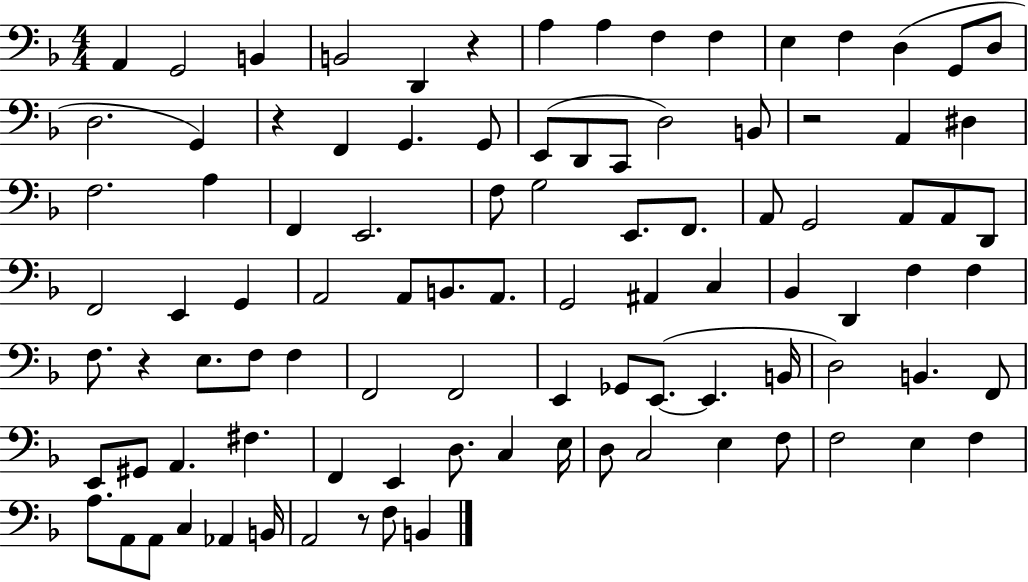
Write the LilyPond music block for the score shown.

{
  \clef bass
  \numericTimeSignature
  \time 4/4
  \key f \major
  a,4 g,2 b,4 | b,2 d,4 r4 | a4 a4 f4 f4 | e4 f4 d4( g,8 d8 | \break d2. g,4) | r4 f,4 g,4. g,8 | e,8( d,8 c,8 d2) b,8 | r2 a,4 dis4 | \break f2. a4 | f,4 e,2. | f8 g2 e,8. f,8. | a,8 g,2 a,8 a,8 d,8 | \break f,2 e,4 g,4 | a,2 a,8 b,8. a,8. | g,2 ais,4 c4 | bes,4 d,4 f4 f4 | \break f8. r4 e8. f8 f4 | f,2 f,2 | e,4 ges,8 e,8.~( e,4. b,16 | d2) b,4. f,8 | \break e,8 gis,8 a,4. fis4. | f,4 e,4 d8. c4 e16 | d8 c2 e4 f8 | f2 e4 f4 | \break a8. a,8 a,8 c4 aes,4 b,16 | a,2 r8 f8 b,4 | \bar "|."
}